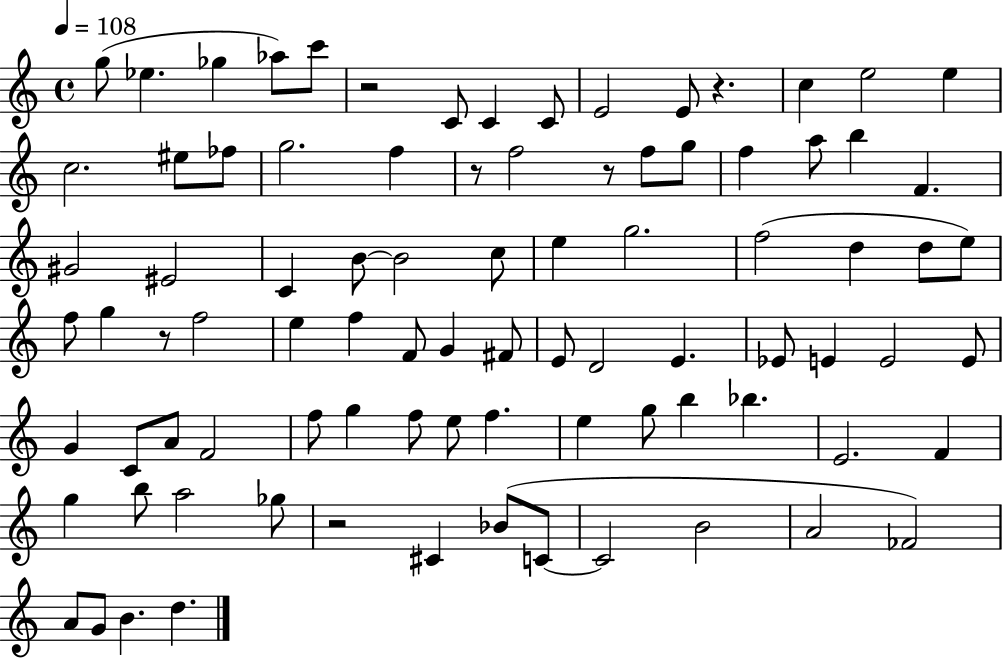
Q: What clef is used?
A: treble